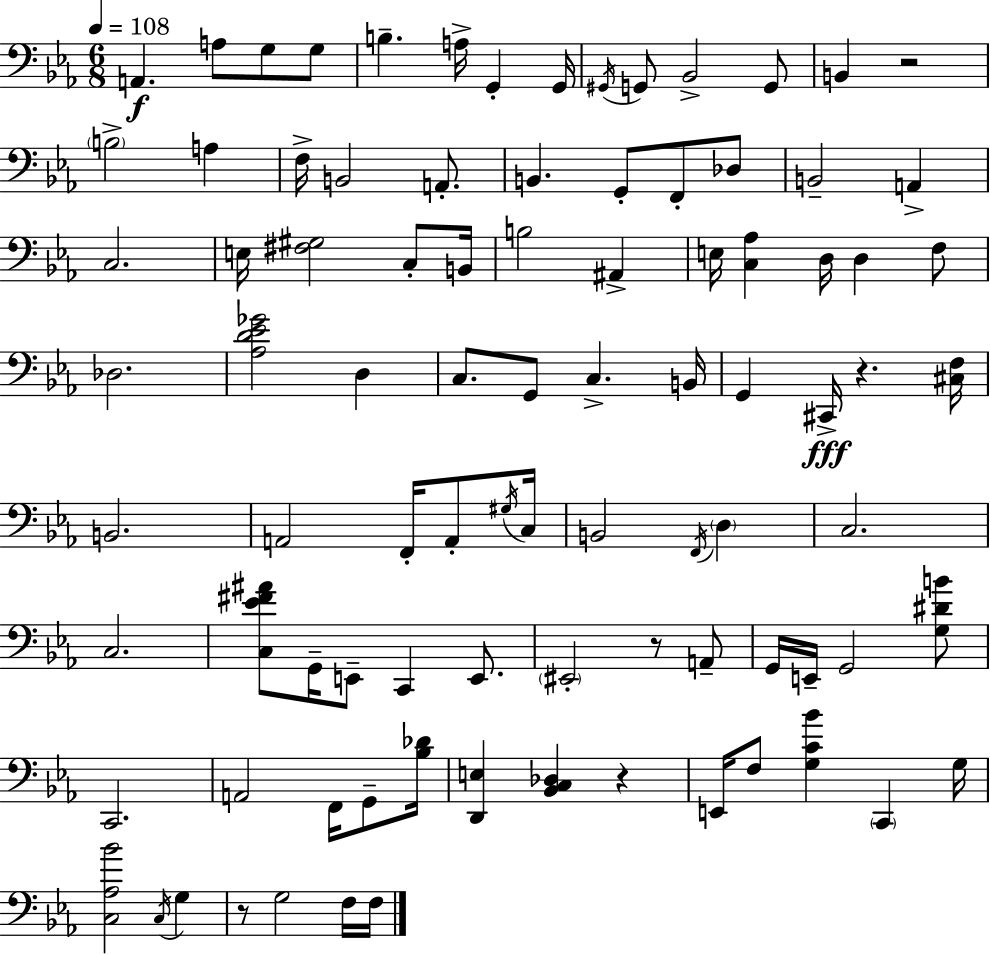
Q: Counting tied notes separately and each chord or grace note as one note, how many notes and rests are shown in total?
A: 91